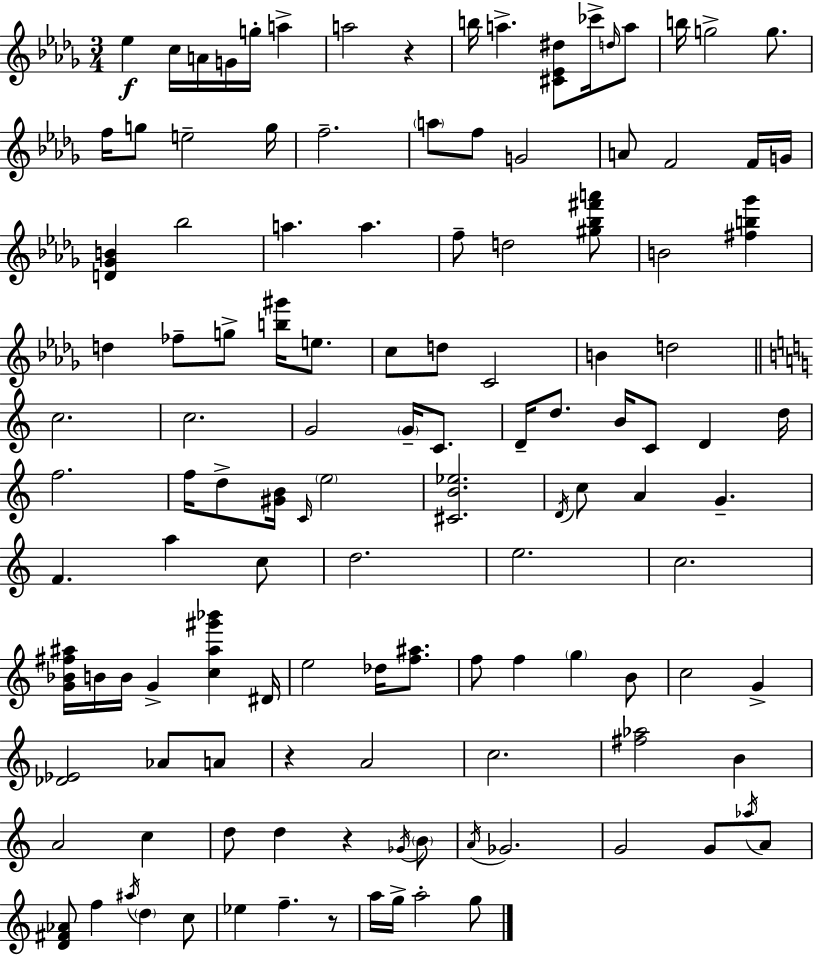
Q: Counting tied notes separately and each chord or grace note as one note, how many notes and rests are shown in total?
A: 124